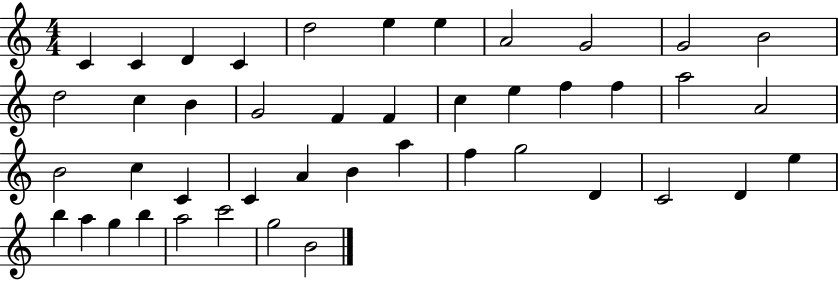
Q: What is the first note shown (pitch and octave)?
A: C4